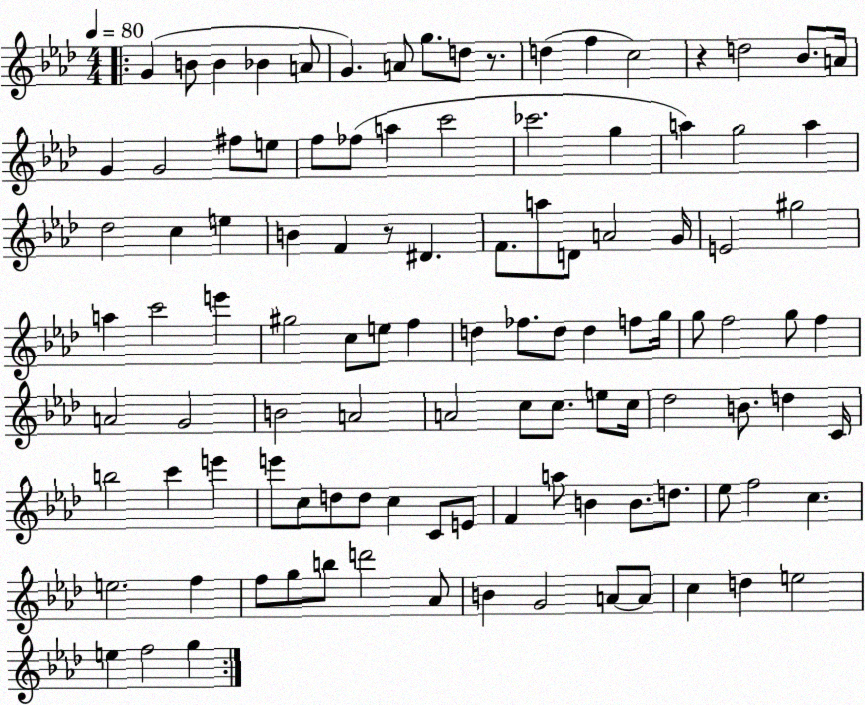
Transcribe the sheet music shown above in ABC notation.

X:1
T:
M:4/4
L:1/8
Q:1/4=80
K:Ab
|: (G2 =B =B2 _B2 =A | G3) =A g3/2 =d z3/2 | (=d2 f2 c4) | z2 =d4 B3/2 =A/2 |
G2 G4 ^f =e | f (_f =a2 c'4 | _c'6 g2 | =a2) g4 =a2 |
d4 c2 =e2 | =B2 F2 z ^D3 | F3/2 =a =D =A4 G/2 | =E4 ^g4 |
=a2 c'4 =e'2 | ^g4 c =e f2 | =d2 _f3/2 =d =d2 =f g/2 | g f4 g f2 |
=A4 G4 | =B4 =A4 | =A4 c c3/2 =e c/2 | d4 =B3/2 =d2 C/2 |
=b4 c'2 =e'2 | =e' c =d =d c2 C =E | F2 =a =B2 =B3/2 =d3/2 | e f4 c3 |
=e6 f2 | f g =b =d'4 A | =B2 G4 =A- =A | c2 =d2 =e4 |
=e2 f4 g2 :|